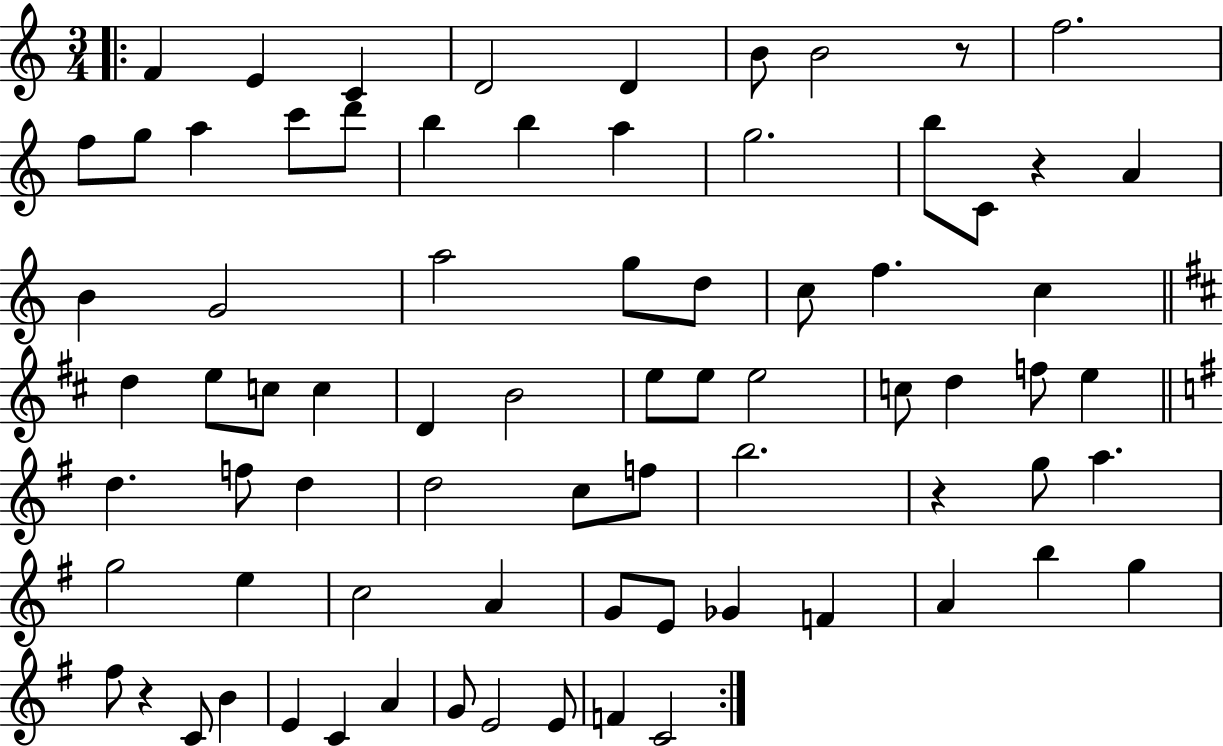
F4/q E4/q C4/q D4/h D4/q B4/e B4/h R/e F5/h. F5/e G5/e A5/q C6/e D6/e B5/q B5/q A5/q G5/h. B5/e C4/e R/q A4/q B4/q G4/h A5/h G5/e D5/e C5/e F5/q. C5/q D5/q E5/e C5/e C5/q D4/q B4/h E5/e E5/e E5/h C5/e D5/q F5/e E5/q D5/q. F5/e D5/q D5/h C5/e F5/e B5/h. R/q G5/e A5/q. G5/h E5/q C5/h A4/q G4/e E4/e Gb4/q F4/q A4/q B5/q G5/q F#5/e R/q C4/e B4/q E4/q C4/q A4/q G4/e E4/h E4/e F4/q C4/h